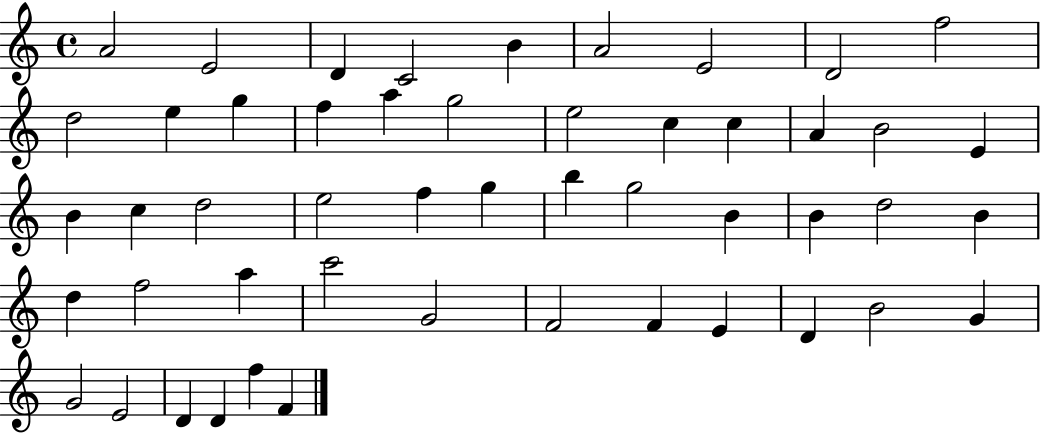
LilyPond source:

{
  \clef treble
  \time 4/4
  \defaultTimeSignature
  \key c \major
  a'2 e'2 | d'4 c'2 b'4 | a'2 e'2 | d'2 f''2 | \break d''2 e''4 g''4 | f''4 a''4 g''2 | e''2 c''4 c''4 | a'4 b'2 e'4 | \break b'4 c''4 d''2 | e''2 f''4 g''4 | b''4 g''2 b'4 | b'4 d''2 b'4 | \break d''4 f''2 a''4 | c'''2 g'2 | f'2 f'4 e'4 | d'4 b'2 g'4 | \break g'2 e'2 | d'4 d'4 f''4 f'4 | \bar "|."
}